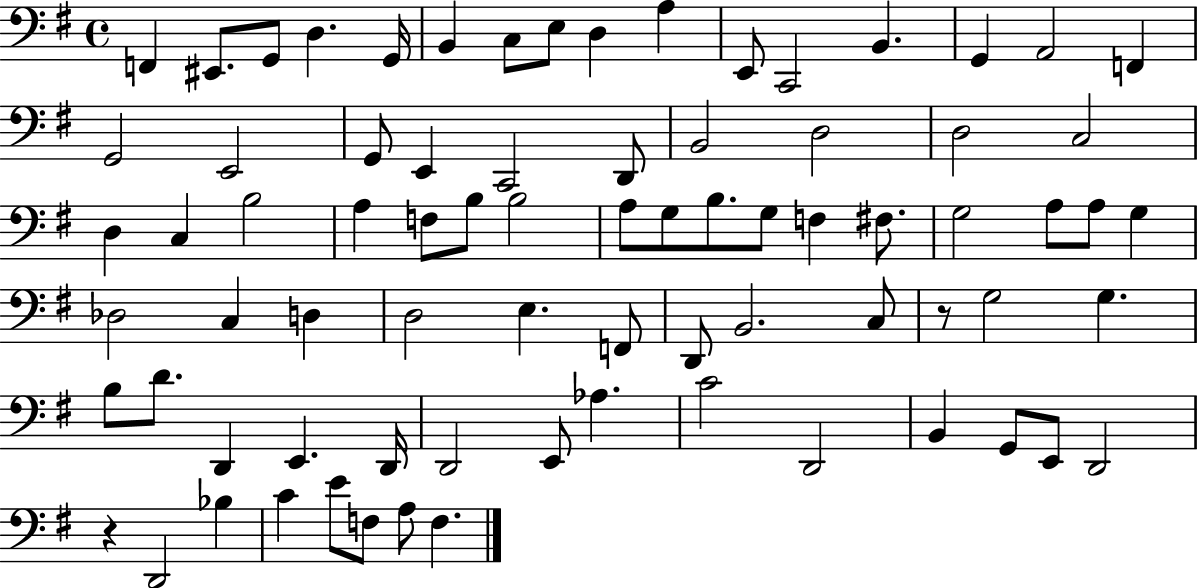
F2/q E#2/e. G2/e D3/q. G2/s B2/q C3/e E3/e D3/q A3/q E2/e C2/h B2/q. G2/q A2/h F2/q G2/h E2/h G2/e E2/q C2/h D2/e B2/h D3/h D3/h C3/h D3/q C3/q B3/h A3/q F3/e B3/e B3/h A3/e G3/e B3/e. G3/e F3/q F#3/e. G3/h A3/e A3/e G3/q Db3/h C3/q D3/q D3/h E3/q. F2/e D2/e B2/h. C3/e R/e G3/h G3/q. B3/e D4/e. D2/q E2/q. D2/s D2/h E2/e Ab3/q. C4/h D2/h B2/q G2/e E2/e D2/h R/q D2/h Bb3/q C4/q E4/e F3/e A3/e F3/q.